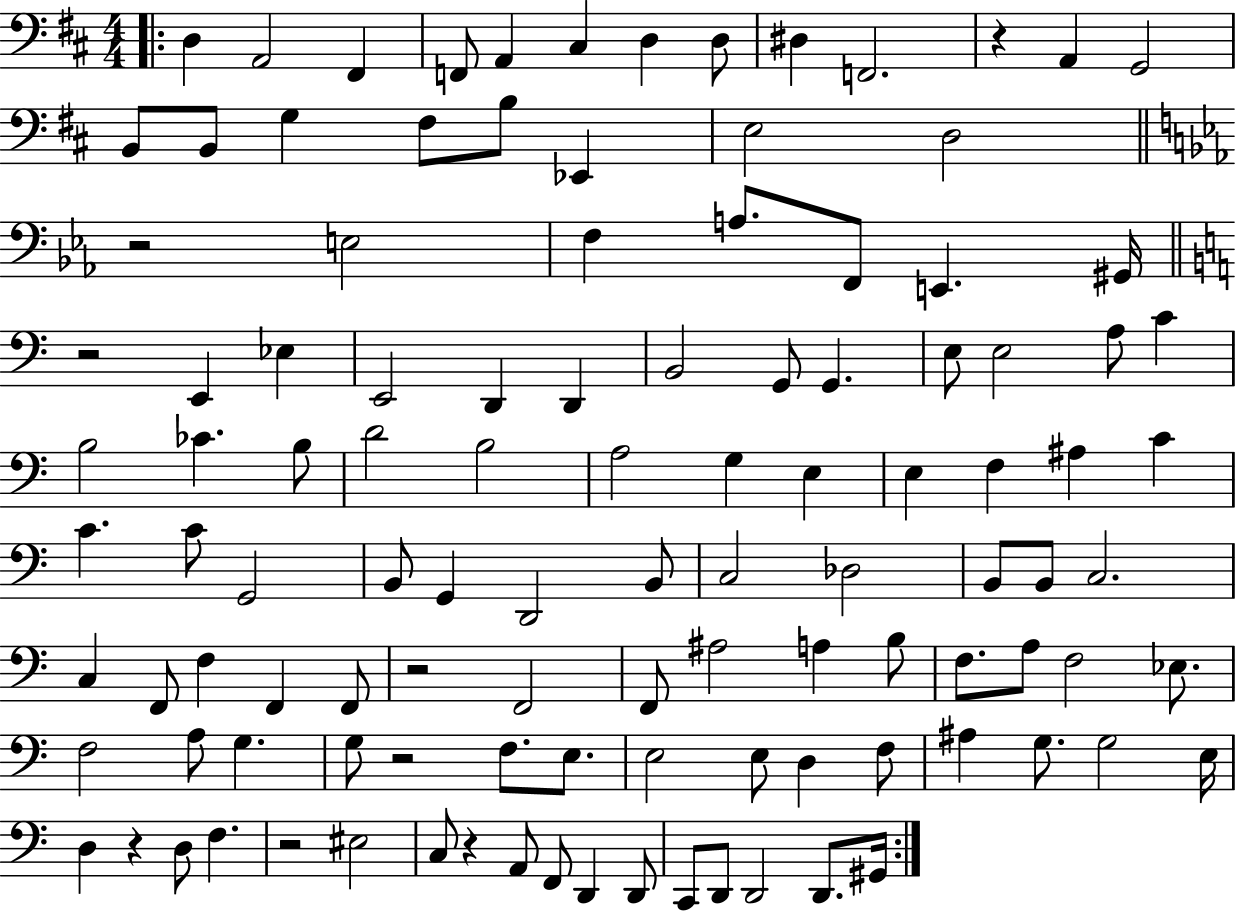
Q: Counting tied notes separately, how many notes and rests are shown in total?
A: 112